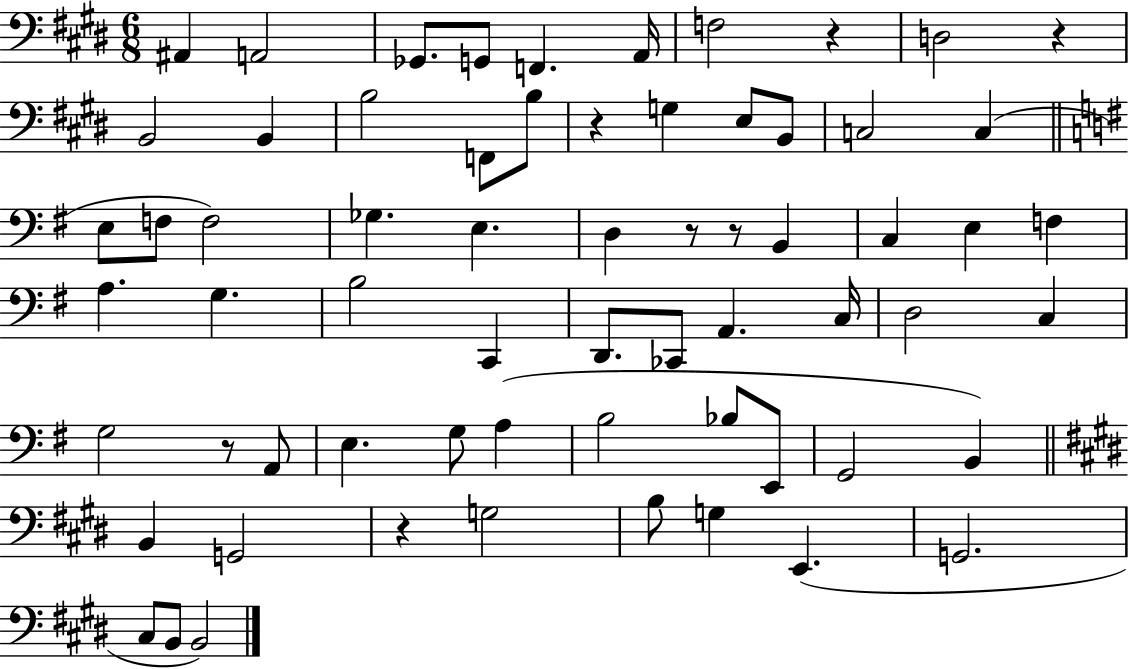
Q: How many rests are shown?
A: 7